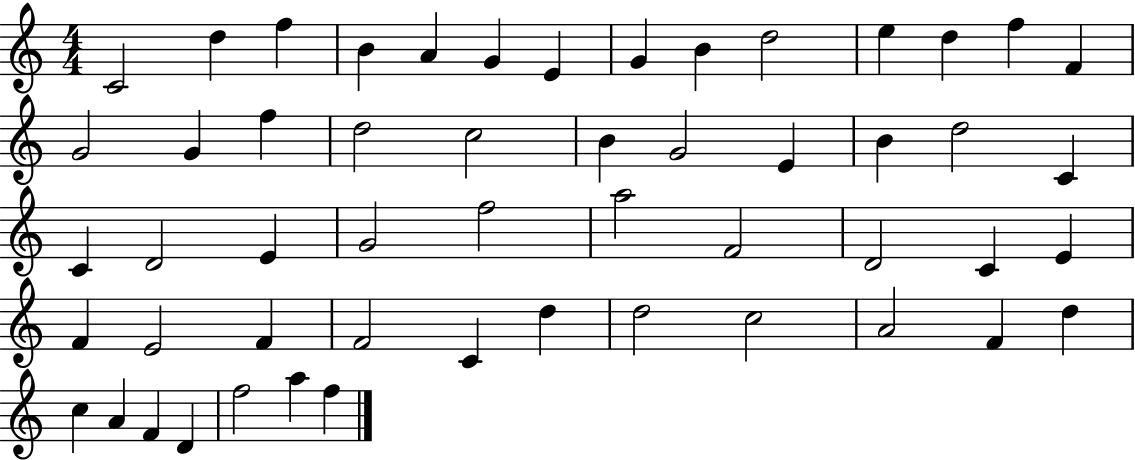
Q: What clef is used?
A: treble